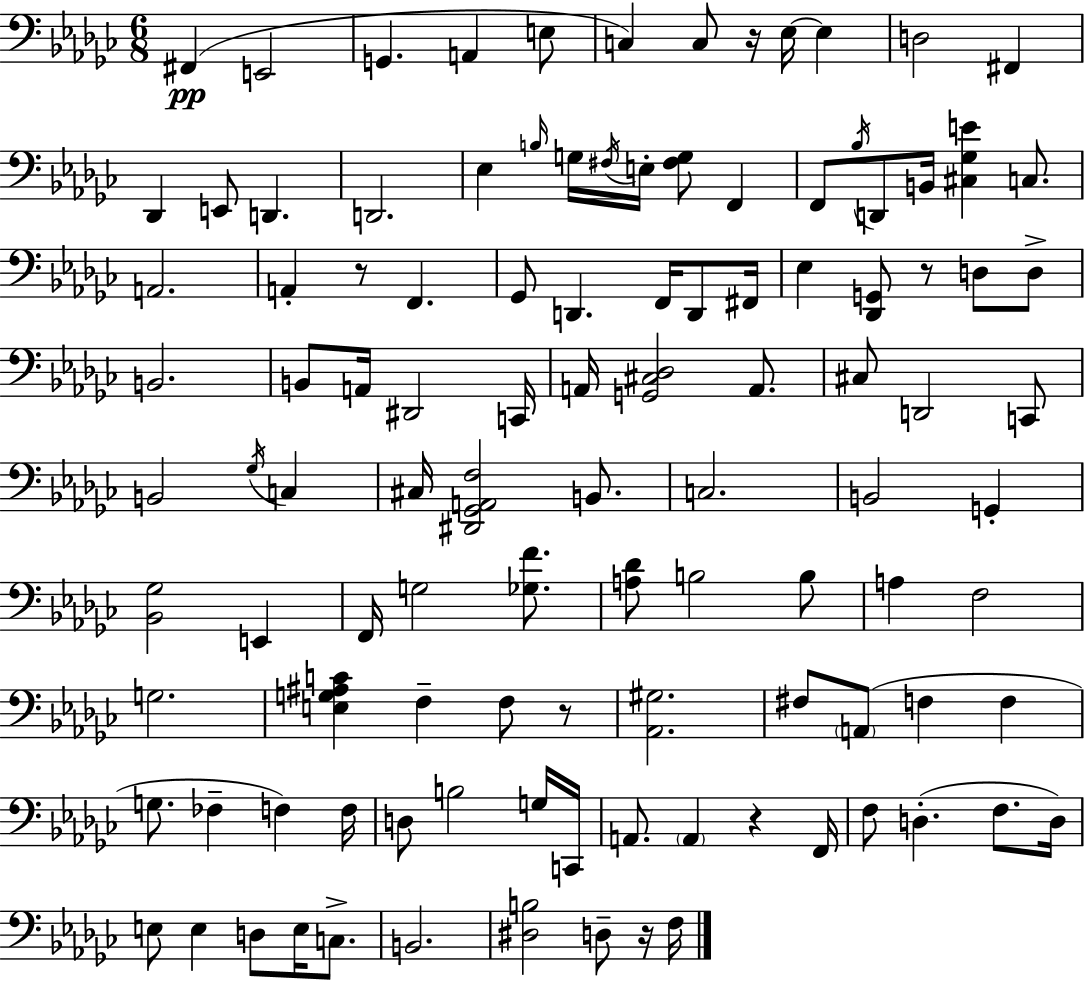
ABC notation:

X:1
T:
M:6/8
L:1/8
K:Ebm clef=bass
(!pp!^F,,2 =E,,4 | =G,,3 =A,,2 =E, | =C,2) =C, z/2 E,/2- E,2 | =D,4 ^F,,2 |
D,,2 =E,, =D,,3 | =D,,6 | E,2 {=B,/2} =G,/2 {/^F,/2} .=E,/2 [^F,=G,] =F,,2 | F,, {/B,/2} =D,, =B,,/2 [^C,G,=E]2 =C,3/2 |
=A,,6 | .=A,,2 z F,,3 | G,, =D,,3 F,,/2 =D,, ^F,,/2 | E,2 [D,,=G,,] z =D, !accent!=D, |
=B,,6 | =B,, =A,,/2 ^D,,4 =C,,/2 | =A,,/2 [=G,,^C,D,]4 =A,,3/2 | ^C, =D,,4 =C,, |
=B,,4 {/G,/2} =C,2 | ^C,/2 [^D,,G,,=A,,F,]4 =B,,3/2 | =C,6 | =B,,4 .=G,,2 |
[B,,G,]4 =E,,2 | F,,/2 =G,4 [_G,F]3/2 | [=A,D] =B,4 =B, | =A,2 F,4 |
=G,6 | [=E,=G,^A,=C]2 !tenuto!F,2 F, z | [A,,^G,]6 | ^F, (=A,, =F,2 =F,2 |
=G,3/2 !tenuto!_F,2 =F,2) =F,/2 | =D, =B,4 =G,/2 =C,,/2 | =A,,3/2 =A,,2 z2 F,,/2 | F, (.=D,3 F,3/2 =D,/2) |
=E, =E,2 =D, =E,/2 !accent!=C,3/2 | =B,,6 | [^D,=B,]4 !tenuto!=D, z/2 F,/2 |]